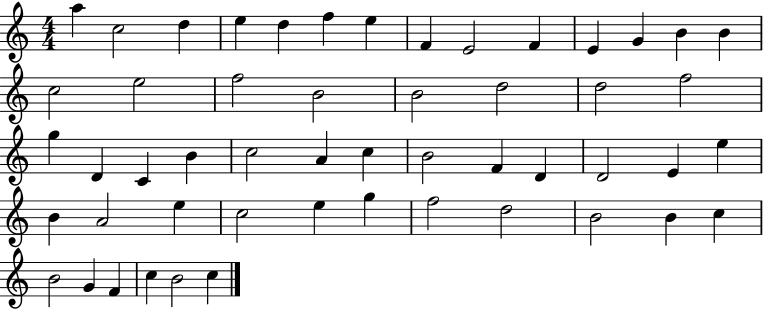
{
  \clef treble
  \numericTimeSignature
  \time 4/4
  \key c \major
  a''4 c''2 d''4 | e''4 d''4 f''4 e''4 | f'4 e'2 f'4 | e'4 g'4 b'4 b'4 | \break c''2 e''2 | f''2 b'2 | b'2 d''2 | d''2 f''2 | \break g''4 d'4 c'4 b'4 | c''2 a'4 c''4 | b'2 f'4 d'4 | d'2 e'4 e''4 | \break b'4 a'2 e''4 | c''2 e''4 g''4 | f''2 d''2 | b'2 b'4 c''4 | \break b'2 g'4 f'4 | c''4 b'2 c''4 | \bar "|."
}